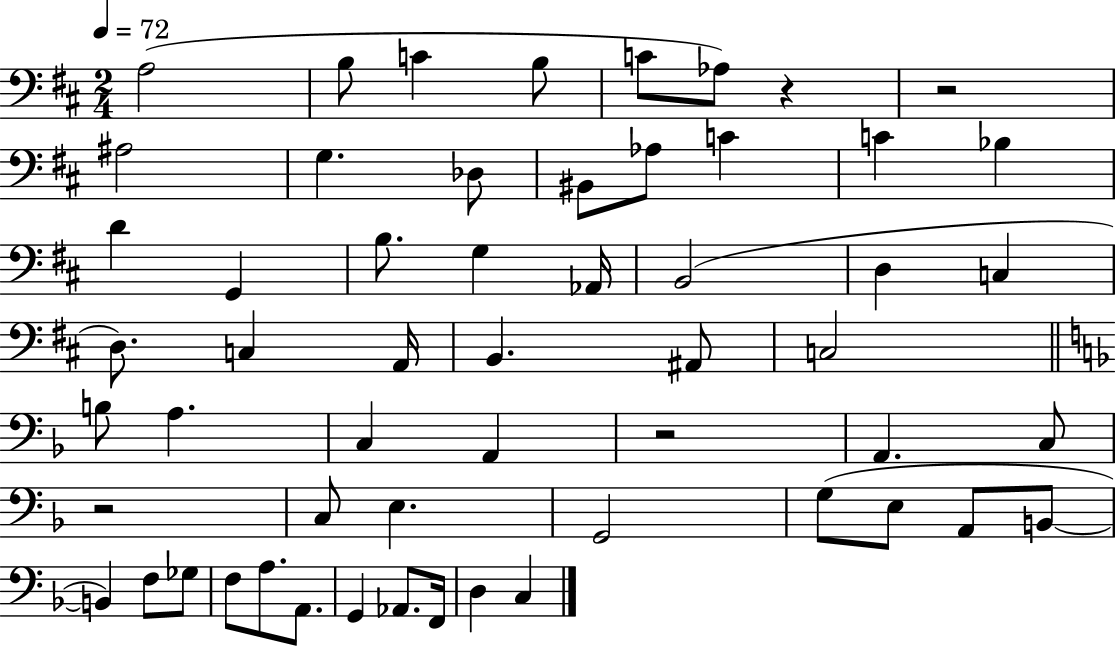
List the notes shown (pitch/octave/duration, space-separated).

A3/h B3/e C4/q B3/e C4/e Ab3/e R/q R/h A#3/h G3/q. Db3/e B#2/e Ab3/e C4/q C4/q Bb3/q D4/q G2/q B3/e. G3/q Ab2/s B2/h D3/q C3/q D3/e. C3/q A2/s B2/q. A#2/e C3/h B3/e A3/q. C3/q A2/q R/h A2/q. C3/e R/h C3/e E3/q. G2/h G3/e E3/e A2/e B2/e B2/q F3/e Gb3/e F3/e A3/e. A2/e. G2/q Ab2/e. F2/s D3/q C3/q